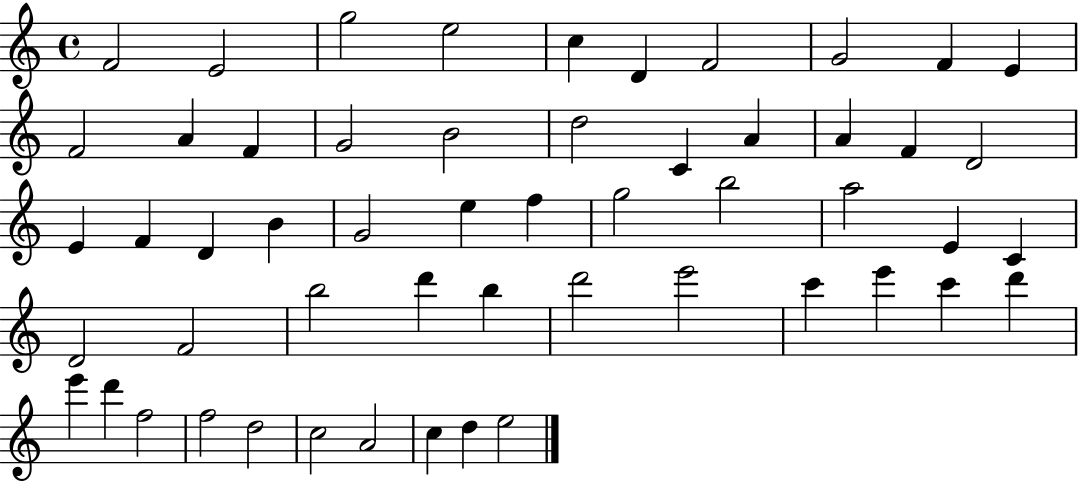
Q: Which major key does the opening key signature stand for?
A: C major